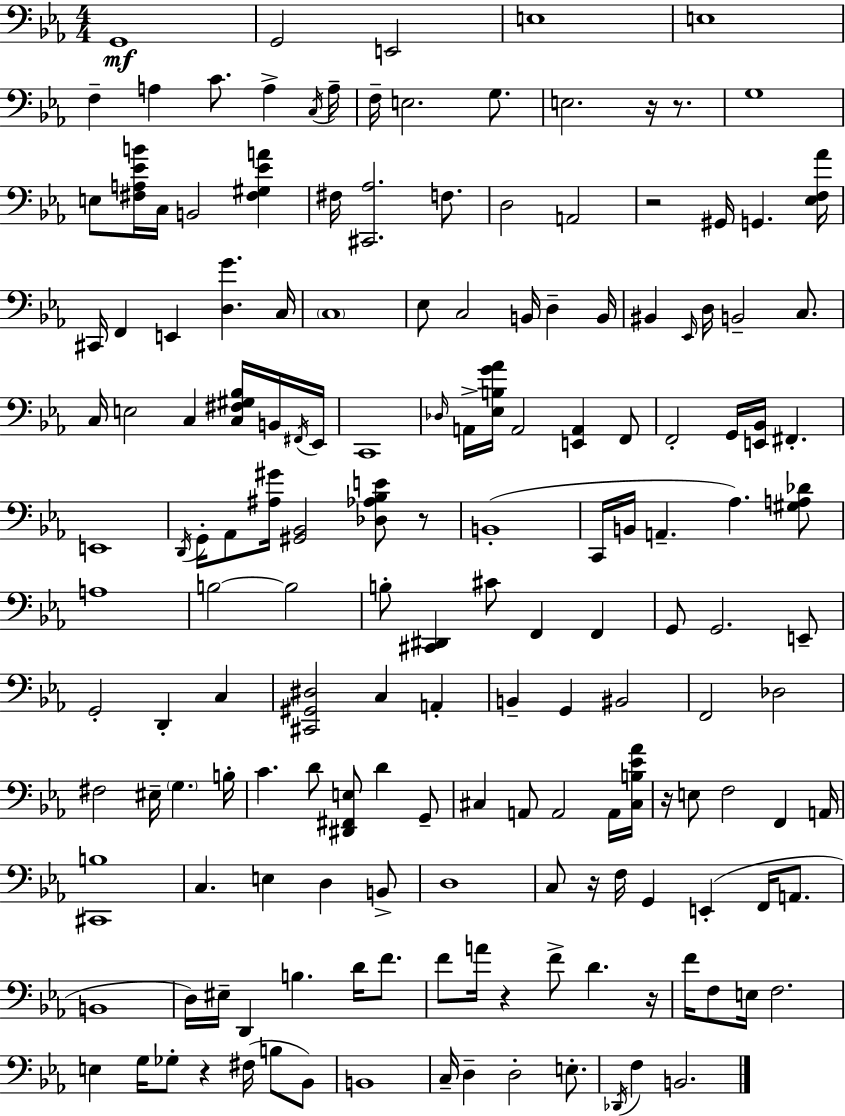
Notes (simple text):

G2/w G2/h E2/h E3/w E3/w F3/q A3/q C4/e. A3/q {C3/s} A3/s F3/s E3/h. G3/e. E3/h. R/s R/e. G3/w E3/e [F#3,A3,Eb4,B4]/s C3/s B2/h [F#3,G#3,Eb4,A4]/q F#3/s [C#2,Ab3]/h. F3/e. D3/h A2/h R/h G#2/s G2/q. [Eb3,F3,Ab4]/s C#2/s F2/q E2/q [D3,G4]/q. C3/s C3/w Eb3/e C3/h B2/s D3/q B2/s B#2/q {Eb2/s} D3/s B2/h C3/e. C3/s E3/h C3/q [C3,F#3,G#3,Bb3]/s B2/s {F#2/s} Eb2/s C2/w {Db3/s} A2/s [Eb3,B3,G4,Ab4]/s A2/h [E2,A2]/q F2/e F2/h G2/s [E2,Bb2]/s F#2/q. E2/w {D2/s} G2/s Ab2/e [A#3,G#4]/s [G#2,Bb2]/h [Db3,Ab3,Bb3,E4]/e R/e B2/w C2/s B2/s A2/q. Ab3/q. [G#3,A3,Db4]/e A3/w B3/h B3/h B3/e [C#2,D#2]/q C#4/e F2/q F2/q G2/e G2/h. E2/e G2/h D2/q C3/q [C#2,G#2,D#3]/h C3/q A2/q B2/q G2/q B#2/h F2/h Db3/h F#3/h E#3/s G3/q. B3/s C4/q. D4/e [D#2,F#2,E3]/e D4/q G2/e C#3/q A2/e A2/h A2/s [C#3,B3,Eb4,Ab4]/s R/s E3/e F3/h F2/q A2/s [C#2,B3]/w C3/q. E3/q D3/q B2/e D3/w C3/e R/s F3/s G2/q E2/q F2/s A2/e. B2/w D3/s E#3/s D2/q B3/q. D4/s F4/e. F4/e A4/s R/q F4/e D4/q. R/s F4/s F3/e E3/s F3/h. E3/q G3/s Gb3/e R/q F#3/s B3/e Bb2/e B2/w C3/s D3/q D3/h E3/e. {Db2/s} F3/q B2/h.